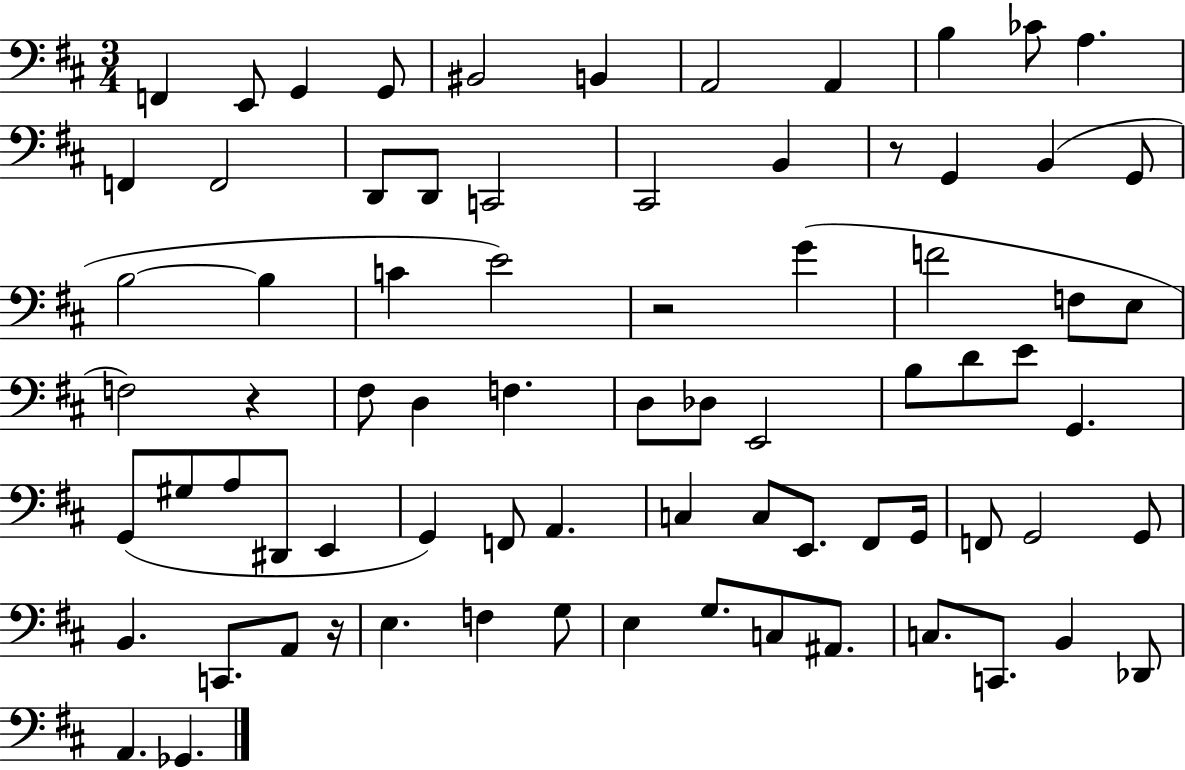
X:1
T:
M:3/4
L:1/8
K:D clef=bass
=F,,2 E,, G,,2 G,, | ^B,,4 =B,,2 | A,,4 A,,2 | B,2 _C A,3 |
=F,,2 =F,,4 | D,, D,, =C,,4 | C,,4 B,,2 | z G,,2 (B,,2 G,, |
B,4- B,2 | =C2 E4) | z4 (G2 | =F4 =F, E, |
=F,4) z2 | F, D,2 =F,3 | D, _D, E,,4 | B, D E G,,3 |
(G,, ^G, A, ^D,, E,,2 | G,,2) =F,, A,,3 | =C,2 =C, E,,3/2 F,, G,,/2 | =F,, G,,4 G,, |
B,,3 =C,,3/2 A,, z/2 | E,3 =F,2 G, | E,2 G,3/2 =C, ^A,,3/2 | =C,3/2 =C,,3/2 B,,2 _D,, |
A,,3 _G,,3 |]